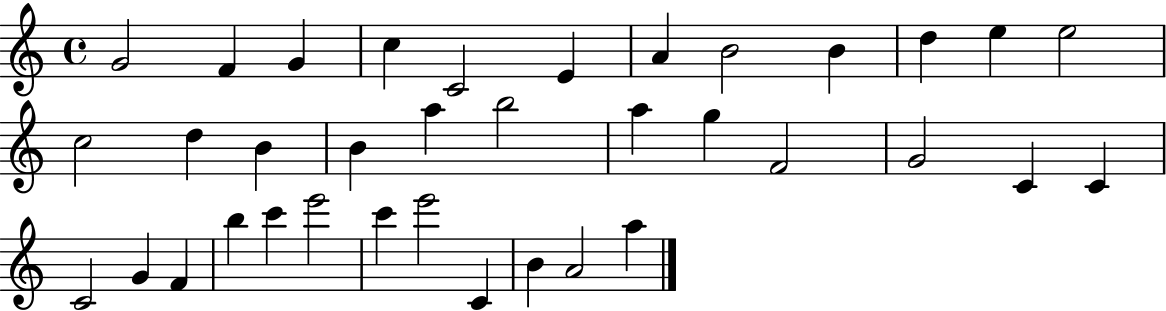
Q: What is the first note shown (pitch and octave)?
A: G4